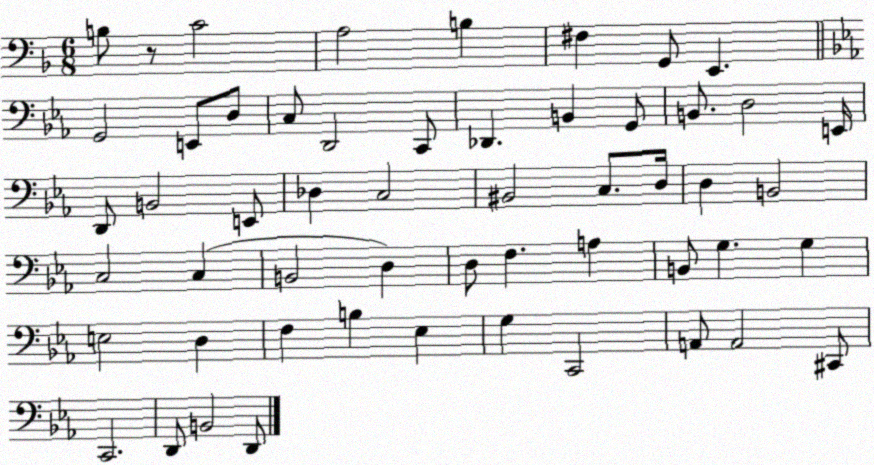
X:1
T:
M:6/8
L:1/8
K:F clef=bass
=B, z C4 | A,4 =B,2 | ^F,2 G,, E,,3 ||
K:Eb clef=bass
G,,4 =E,, D, | C, D,,4 C,, | _D,,3 =B,,2 G,, | =B,,3/2 D,4 =E,,/2 |
D,, =B,,4 =E,, | _D,2 C,4 | ^B,,4 C,3/2 D,/2 | D,2 =B,,4 |
C,4 (C,2 | =B,,4 D,2) | D, F,3 =A,2 | =B,, G,3 G,2 |
=E,4 D,2 | F,2 =B,2 E,2 | G,2 C,,4 | =A,, =A,,4 ^C,, |
C,,6 | D,, =B,,4 D,, |]